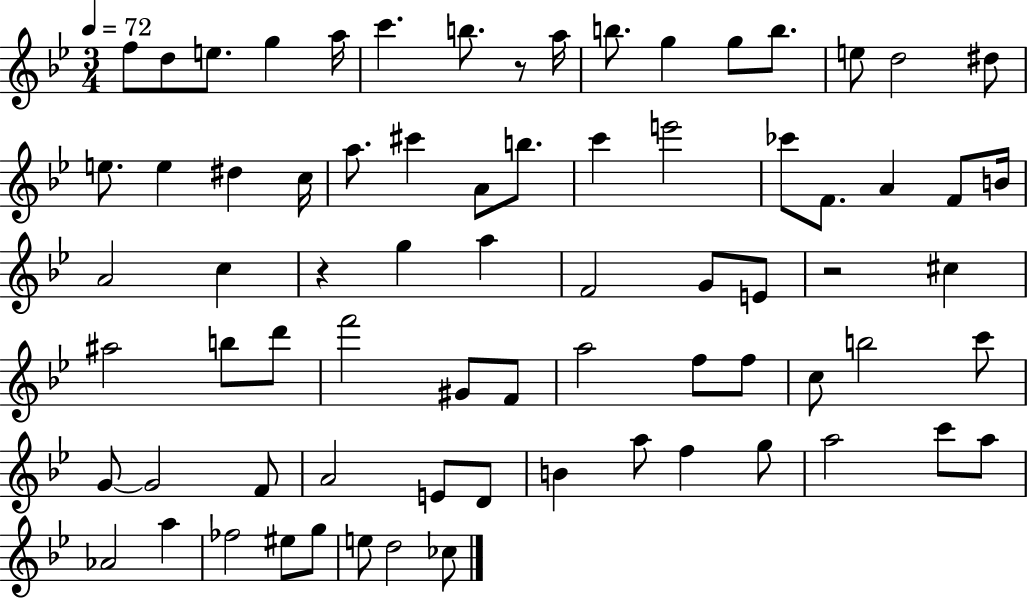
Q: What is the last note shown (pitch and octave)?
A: Cb5